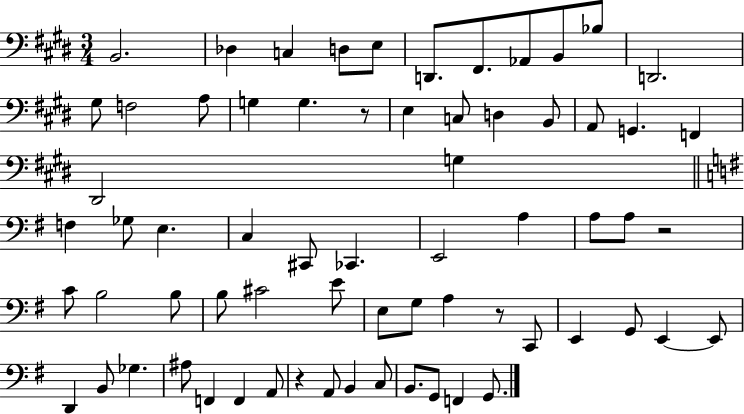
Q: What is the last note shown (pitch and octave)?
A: G2